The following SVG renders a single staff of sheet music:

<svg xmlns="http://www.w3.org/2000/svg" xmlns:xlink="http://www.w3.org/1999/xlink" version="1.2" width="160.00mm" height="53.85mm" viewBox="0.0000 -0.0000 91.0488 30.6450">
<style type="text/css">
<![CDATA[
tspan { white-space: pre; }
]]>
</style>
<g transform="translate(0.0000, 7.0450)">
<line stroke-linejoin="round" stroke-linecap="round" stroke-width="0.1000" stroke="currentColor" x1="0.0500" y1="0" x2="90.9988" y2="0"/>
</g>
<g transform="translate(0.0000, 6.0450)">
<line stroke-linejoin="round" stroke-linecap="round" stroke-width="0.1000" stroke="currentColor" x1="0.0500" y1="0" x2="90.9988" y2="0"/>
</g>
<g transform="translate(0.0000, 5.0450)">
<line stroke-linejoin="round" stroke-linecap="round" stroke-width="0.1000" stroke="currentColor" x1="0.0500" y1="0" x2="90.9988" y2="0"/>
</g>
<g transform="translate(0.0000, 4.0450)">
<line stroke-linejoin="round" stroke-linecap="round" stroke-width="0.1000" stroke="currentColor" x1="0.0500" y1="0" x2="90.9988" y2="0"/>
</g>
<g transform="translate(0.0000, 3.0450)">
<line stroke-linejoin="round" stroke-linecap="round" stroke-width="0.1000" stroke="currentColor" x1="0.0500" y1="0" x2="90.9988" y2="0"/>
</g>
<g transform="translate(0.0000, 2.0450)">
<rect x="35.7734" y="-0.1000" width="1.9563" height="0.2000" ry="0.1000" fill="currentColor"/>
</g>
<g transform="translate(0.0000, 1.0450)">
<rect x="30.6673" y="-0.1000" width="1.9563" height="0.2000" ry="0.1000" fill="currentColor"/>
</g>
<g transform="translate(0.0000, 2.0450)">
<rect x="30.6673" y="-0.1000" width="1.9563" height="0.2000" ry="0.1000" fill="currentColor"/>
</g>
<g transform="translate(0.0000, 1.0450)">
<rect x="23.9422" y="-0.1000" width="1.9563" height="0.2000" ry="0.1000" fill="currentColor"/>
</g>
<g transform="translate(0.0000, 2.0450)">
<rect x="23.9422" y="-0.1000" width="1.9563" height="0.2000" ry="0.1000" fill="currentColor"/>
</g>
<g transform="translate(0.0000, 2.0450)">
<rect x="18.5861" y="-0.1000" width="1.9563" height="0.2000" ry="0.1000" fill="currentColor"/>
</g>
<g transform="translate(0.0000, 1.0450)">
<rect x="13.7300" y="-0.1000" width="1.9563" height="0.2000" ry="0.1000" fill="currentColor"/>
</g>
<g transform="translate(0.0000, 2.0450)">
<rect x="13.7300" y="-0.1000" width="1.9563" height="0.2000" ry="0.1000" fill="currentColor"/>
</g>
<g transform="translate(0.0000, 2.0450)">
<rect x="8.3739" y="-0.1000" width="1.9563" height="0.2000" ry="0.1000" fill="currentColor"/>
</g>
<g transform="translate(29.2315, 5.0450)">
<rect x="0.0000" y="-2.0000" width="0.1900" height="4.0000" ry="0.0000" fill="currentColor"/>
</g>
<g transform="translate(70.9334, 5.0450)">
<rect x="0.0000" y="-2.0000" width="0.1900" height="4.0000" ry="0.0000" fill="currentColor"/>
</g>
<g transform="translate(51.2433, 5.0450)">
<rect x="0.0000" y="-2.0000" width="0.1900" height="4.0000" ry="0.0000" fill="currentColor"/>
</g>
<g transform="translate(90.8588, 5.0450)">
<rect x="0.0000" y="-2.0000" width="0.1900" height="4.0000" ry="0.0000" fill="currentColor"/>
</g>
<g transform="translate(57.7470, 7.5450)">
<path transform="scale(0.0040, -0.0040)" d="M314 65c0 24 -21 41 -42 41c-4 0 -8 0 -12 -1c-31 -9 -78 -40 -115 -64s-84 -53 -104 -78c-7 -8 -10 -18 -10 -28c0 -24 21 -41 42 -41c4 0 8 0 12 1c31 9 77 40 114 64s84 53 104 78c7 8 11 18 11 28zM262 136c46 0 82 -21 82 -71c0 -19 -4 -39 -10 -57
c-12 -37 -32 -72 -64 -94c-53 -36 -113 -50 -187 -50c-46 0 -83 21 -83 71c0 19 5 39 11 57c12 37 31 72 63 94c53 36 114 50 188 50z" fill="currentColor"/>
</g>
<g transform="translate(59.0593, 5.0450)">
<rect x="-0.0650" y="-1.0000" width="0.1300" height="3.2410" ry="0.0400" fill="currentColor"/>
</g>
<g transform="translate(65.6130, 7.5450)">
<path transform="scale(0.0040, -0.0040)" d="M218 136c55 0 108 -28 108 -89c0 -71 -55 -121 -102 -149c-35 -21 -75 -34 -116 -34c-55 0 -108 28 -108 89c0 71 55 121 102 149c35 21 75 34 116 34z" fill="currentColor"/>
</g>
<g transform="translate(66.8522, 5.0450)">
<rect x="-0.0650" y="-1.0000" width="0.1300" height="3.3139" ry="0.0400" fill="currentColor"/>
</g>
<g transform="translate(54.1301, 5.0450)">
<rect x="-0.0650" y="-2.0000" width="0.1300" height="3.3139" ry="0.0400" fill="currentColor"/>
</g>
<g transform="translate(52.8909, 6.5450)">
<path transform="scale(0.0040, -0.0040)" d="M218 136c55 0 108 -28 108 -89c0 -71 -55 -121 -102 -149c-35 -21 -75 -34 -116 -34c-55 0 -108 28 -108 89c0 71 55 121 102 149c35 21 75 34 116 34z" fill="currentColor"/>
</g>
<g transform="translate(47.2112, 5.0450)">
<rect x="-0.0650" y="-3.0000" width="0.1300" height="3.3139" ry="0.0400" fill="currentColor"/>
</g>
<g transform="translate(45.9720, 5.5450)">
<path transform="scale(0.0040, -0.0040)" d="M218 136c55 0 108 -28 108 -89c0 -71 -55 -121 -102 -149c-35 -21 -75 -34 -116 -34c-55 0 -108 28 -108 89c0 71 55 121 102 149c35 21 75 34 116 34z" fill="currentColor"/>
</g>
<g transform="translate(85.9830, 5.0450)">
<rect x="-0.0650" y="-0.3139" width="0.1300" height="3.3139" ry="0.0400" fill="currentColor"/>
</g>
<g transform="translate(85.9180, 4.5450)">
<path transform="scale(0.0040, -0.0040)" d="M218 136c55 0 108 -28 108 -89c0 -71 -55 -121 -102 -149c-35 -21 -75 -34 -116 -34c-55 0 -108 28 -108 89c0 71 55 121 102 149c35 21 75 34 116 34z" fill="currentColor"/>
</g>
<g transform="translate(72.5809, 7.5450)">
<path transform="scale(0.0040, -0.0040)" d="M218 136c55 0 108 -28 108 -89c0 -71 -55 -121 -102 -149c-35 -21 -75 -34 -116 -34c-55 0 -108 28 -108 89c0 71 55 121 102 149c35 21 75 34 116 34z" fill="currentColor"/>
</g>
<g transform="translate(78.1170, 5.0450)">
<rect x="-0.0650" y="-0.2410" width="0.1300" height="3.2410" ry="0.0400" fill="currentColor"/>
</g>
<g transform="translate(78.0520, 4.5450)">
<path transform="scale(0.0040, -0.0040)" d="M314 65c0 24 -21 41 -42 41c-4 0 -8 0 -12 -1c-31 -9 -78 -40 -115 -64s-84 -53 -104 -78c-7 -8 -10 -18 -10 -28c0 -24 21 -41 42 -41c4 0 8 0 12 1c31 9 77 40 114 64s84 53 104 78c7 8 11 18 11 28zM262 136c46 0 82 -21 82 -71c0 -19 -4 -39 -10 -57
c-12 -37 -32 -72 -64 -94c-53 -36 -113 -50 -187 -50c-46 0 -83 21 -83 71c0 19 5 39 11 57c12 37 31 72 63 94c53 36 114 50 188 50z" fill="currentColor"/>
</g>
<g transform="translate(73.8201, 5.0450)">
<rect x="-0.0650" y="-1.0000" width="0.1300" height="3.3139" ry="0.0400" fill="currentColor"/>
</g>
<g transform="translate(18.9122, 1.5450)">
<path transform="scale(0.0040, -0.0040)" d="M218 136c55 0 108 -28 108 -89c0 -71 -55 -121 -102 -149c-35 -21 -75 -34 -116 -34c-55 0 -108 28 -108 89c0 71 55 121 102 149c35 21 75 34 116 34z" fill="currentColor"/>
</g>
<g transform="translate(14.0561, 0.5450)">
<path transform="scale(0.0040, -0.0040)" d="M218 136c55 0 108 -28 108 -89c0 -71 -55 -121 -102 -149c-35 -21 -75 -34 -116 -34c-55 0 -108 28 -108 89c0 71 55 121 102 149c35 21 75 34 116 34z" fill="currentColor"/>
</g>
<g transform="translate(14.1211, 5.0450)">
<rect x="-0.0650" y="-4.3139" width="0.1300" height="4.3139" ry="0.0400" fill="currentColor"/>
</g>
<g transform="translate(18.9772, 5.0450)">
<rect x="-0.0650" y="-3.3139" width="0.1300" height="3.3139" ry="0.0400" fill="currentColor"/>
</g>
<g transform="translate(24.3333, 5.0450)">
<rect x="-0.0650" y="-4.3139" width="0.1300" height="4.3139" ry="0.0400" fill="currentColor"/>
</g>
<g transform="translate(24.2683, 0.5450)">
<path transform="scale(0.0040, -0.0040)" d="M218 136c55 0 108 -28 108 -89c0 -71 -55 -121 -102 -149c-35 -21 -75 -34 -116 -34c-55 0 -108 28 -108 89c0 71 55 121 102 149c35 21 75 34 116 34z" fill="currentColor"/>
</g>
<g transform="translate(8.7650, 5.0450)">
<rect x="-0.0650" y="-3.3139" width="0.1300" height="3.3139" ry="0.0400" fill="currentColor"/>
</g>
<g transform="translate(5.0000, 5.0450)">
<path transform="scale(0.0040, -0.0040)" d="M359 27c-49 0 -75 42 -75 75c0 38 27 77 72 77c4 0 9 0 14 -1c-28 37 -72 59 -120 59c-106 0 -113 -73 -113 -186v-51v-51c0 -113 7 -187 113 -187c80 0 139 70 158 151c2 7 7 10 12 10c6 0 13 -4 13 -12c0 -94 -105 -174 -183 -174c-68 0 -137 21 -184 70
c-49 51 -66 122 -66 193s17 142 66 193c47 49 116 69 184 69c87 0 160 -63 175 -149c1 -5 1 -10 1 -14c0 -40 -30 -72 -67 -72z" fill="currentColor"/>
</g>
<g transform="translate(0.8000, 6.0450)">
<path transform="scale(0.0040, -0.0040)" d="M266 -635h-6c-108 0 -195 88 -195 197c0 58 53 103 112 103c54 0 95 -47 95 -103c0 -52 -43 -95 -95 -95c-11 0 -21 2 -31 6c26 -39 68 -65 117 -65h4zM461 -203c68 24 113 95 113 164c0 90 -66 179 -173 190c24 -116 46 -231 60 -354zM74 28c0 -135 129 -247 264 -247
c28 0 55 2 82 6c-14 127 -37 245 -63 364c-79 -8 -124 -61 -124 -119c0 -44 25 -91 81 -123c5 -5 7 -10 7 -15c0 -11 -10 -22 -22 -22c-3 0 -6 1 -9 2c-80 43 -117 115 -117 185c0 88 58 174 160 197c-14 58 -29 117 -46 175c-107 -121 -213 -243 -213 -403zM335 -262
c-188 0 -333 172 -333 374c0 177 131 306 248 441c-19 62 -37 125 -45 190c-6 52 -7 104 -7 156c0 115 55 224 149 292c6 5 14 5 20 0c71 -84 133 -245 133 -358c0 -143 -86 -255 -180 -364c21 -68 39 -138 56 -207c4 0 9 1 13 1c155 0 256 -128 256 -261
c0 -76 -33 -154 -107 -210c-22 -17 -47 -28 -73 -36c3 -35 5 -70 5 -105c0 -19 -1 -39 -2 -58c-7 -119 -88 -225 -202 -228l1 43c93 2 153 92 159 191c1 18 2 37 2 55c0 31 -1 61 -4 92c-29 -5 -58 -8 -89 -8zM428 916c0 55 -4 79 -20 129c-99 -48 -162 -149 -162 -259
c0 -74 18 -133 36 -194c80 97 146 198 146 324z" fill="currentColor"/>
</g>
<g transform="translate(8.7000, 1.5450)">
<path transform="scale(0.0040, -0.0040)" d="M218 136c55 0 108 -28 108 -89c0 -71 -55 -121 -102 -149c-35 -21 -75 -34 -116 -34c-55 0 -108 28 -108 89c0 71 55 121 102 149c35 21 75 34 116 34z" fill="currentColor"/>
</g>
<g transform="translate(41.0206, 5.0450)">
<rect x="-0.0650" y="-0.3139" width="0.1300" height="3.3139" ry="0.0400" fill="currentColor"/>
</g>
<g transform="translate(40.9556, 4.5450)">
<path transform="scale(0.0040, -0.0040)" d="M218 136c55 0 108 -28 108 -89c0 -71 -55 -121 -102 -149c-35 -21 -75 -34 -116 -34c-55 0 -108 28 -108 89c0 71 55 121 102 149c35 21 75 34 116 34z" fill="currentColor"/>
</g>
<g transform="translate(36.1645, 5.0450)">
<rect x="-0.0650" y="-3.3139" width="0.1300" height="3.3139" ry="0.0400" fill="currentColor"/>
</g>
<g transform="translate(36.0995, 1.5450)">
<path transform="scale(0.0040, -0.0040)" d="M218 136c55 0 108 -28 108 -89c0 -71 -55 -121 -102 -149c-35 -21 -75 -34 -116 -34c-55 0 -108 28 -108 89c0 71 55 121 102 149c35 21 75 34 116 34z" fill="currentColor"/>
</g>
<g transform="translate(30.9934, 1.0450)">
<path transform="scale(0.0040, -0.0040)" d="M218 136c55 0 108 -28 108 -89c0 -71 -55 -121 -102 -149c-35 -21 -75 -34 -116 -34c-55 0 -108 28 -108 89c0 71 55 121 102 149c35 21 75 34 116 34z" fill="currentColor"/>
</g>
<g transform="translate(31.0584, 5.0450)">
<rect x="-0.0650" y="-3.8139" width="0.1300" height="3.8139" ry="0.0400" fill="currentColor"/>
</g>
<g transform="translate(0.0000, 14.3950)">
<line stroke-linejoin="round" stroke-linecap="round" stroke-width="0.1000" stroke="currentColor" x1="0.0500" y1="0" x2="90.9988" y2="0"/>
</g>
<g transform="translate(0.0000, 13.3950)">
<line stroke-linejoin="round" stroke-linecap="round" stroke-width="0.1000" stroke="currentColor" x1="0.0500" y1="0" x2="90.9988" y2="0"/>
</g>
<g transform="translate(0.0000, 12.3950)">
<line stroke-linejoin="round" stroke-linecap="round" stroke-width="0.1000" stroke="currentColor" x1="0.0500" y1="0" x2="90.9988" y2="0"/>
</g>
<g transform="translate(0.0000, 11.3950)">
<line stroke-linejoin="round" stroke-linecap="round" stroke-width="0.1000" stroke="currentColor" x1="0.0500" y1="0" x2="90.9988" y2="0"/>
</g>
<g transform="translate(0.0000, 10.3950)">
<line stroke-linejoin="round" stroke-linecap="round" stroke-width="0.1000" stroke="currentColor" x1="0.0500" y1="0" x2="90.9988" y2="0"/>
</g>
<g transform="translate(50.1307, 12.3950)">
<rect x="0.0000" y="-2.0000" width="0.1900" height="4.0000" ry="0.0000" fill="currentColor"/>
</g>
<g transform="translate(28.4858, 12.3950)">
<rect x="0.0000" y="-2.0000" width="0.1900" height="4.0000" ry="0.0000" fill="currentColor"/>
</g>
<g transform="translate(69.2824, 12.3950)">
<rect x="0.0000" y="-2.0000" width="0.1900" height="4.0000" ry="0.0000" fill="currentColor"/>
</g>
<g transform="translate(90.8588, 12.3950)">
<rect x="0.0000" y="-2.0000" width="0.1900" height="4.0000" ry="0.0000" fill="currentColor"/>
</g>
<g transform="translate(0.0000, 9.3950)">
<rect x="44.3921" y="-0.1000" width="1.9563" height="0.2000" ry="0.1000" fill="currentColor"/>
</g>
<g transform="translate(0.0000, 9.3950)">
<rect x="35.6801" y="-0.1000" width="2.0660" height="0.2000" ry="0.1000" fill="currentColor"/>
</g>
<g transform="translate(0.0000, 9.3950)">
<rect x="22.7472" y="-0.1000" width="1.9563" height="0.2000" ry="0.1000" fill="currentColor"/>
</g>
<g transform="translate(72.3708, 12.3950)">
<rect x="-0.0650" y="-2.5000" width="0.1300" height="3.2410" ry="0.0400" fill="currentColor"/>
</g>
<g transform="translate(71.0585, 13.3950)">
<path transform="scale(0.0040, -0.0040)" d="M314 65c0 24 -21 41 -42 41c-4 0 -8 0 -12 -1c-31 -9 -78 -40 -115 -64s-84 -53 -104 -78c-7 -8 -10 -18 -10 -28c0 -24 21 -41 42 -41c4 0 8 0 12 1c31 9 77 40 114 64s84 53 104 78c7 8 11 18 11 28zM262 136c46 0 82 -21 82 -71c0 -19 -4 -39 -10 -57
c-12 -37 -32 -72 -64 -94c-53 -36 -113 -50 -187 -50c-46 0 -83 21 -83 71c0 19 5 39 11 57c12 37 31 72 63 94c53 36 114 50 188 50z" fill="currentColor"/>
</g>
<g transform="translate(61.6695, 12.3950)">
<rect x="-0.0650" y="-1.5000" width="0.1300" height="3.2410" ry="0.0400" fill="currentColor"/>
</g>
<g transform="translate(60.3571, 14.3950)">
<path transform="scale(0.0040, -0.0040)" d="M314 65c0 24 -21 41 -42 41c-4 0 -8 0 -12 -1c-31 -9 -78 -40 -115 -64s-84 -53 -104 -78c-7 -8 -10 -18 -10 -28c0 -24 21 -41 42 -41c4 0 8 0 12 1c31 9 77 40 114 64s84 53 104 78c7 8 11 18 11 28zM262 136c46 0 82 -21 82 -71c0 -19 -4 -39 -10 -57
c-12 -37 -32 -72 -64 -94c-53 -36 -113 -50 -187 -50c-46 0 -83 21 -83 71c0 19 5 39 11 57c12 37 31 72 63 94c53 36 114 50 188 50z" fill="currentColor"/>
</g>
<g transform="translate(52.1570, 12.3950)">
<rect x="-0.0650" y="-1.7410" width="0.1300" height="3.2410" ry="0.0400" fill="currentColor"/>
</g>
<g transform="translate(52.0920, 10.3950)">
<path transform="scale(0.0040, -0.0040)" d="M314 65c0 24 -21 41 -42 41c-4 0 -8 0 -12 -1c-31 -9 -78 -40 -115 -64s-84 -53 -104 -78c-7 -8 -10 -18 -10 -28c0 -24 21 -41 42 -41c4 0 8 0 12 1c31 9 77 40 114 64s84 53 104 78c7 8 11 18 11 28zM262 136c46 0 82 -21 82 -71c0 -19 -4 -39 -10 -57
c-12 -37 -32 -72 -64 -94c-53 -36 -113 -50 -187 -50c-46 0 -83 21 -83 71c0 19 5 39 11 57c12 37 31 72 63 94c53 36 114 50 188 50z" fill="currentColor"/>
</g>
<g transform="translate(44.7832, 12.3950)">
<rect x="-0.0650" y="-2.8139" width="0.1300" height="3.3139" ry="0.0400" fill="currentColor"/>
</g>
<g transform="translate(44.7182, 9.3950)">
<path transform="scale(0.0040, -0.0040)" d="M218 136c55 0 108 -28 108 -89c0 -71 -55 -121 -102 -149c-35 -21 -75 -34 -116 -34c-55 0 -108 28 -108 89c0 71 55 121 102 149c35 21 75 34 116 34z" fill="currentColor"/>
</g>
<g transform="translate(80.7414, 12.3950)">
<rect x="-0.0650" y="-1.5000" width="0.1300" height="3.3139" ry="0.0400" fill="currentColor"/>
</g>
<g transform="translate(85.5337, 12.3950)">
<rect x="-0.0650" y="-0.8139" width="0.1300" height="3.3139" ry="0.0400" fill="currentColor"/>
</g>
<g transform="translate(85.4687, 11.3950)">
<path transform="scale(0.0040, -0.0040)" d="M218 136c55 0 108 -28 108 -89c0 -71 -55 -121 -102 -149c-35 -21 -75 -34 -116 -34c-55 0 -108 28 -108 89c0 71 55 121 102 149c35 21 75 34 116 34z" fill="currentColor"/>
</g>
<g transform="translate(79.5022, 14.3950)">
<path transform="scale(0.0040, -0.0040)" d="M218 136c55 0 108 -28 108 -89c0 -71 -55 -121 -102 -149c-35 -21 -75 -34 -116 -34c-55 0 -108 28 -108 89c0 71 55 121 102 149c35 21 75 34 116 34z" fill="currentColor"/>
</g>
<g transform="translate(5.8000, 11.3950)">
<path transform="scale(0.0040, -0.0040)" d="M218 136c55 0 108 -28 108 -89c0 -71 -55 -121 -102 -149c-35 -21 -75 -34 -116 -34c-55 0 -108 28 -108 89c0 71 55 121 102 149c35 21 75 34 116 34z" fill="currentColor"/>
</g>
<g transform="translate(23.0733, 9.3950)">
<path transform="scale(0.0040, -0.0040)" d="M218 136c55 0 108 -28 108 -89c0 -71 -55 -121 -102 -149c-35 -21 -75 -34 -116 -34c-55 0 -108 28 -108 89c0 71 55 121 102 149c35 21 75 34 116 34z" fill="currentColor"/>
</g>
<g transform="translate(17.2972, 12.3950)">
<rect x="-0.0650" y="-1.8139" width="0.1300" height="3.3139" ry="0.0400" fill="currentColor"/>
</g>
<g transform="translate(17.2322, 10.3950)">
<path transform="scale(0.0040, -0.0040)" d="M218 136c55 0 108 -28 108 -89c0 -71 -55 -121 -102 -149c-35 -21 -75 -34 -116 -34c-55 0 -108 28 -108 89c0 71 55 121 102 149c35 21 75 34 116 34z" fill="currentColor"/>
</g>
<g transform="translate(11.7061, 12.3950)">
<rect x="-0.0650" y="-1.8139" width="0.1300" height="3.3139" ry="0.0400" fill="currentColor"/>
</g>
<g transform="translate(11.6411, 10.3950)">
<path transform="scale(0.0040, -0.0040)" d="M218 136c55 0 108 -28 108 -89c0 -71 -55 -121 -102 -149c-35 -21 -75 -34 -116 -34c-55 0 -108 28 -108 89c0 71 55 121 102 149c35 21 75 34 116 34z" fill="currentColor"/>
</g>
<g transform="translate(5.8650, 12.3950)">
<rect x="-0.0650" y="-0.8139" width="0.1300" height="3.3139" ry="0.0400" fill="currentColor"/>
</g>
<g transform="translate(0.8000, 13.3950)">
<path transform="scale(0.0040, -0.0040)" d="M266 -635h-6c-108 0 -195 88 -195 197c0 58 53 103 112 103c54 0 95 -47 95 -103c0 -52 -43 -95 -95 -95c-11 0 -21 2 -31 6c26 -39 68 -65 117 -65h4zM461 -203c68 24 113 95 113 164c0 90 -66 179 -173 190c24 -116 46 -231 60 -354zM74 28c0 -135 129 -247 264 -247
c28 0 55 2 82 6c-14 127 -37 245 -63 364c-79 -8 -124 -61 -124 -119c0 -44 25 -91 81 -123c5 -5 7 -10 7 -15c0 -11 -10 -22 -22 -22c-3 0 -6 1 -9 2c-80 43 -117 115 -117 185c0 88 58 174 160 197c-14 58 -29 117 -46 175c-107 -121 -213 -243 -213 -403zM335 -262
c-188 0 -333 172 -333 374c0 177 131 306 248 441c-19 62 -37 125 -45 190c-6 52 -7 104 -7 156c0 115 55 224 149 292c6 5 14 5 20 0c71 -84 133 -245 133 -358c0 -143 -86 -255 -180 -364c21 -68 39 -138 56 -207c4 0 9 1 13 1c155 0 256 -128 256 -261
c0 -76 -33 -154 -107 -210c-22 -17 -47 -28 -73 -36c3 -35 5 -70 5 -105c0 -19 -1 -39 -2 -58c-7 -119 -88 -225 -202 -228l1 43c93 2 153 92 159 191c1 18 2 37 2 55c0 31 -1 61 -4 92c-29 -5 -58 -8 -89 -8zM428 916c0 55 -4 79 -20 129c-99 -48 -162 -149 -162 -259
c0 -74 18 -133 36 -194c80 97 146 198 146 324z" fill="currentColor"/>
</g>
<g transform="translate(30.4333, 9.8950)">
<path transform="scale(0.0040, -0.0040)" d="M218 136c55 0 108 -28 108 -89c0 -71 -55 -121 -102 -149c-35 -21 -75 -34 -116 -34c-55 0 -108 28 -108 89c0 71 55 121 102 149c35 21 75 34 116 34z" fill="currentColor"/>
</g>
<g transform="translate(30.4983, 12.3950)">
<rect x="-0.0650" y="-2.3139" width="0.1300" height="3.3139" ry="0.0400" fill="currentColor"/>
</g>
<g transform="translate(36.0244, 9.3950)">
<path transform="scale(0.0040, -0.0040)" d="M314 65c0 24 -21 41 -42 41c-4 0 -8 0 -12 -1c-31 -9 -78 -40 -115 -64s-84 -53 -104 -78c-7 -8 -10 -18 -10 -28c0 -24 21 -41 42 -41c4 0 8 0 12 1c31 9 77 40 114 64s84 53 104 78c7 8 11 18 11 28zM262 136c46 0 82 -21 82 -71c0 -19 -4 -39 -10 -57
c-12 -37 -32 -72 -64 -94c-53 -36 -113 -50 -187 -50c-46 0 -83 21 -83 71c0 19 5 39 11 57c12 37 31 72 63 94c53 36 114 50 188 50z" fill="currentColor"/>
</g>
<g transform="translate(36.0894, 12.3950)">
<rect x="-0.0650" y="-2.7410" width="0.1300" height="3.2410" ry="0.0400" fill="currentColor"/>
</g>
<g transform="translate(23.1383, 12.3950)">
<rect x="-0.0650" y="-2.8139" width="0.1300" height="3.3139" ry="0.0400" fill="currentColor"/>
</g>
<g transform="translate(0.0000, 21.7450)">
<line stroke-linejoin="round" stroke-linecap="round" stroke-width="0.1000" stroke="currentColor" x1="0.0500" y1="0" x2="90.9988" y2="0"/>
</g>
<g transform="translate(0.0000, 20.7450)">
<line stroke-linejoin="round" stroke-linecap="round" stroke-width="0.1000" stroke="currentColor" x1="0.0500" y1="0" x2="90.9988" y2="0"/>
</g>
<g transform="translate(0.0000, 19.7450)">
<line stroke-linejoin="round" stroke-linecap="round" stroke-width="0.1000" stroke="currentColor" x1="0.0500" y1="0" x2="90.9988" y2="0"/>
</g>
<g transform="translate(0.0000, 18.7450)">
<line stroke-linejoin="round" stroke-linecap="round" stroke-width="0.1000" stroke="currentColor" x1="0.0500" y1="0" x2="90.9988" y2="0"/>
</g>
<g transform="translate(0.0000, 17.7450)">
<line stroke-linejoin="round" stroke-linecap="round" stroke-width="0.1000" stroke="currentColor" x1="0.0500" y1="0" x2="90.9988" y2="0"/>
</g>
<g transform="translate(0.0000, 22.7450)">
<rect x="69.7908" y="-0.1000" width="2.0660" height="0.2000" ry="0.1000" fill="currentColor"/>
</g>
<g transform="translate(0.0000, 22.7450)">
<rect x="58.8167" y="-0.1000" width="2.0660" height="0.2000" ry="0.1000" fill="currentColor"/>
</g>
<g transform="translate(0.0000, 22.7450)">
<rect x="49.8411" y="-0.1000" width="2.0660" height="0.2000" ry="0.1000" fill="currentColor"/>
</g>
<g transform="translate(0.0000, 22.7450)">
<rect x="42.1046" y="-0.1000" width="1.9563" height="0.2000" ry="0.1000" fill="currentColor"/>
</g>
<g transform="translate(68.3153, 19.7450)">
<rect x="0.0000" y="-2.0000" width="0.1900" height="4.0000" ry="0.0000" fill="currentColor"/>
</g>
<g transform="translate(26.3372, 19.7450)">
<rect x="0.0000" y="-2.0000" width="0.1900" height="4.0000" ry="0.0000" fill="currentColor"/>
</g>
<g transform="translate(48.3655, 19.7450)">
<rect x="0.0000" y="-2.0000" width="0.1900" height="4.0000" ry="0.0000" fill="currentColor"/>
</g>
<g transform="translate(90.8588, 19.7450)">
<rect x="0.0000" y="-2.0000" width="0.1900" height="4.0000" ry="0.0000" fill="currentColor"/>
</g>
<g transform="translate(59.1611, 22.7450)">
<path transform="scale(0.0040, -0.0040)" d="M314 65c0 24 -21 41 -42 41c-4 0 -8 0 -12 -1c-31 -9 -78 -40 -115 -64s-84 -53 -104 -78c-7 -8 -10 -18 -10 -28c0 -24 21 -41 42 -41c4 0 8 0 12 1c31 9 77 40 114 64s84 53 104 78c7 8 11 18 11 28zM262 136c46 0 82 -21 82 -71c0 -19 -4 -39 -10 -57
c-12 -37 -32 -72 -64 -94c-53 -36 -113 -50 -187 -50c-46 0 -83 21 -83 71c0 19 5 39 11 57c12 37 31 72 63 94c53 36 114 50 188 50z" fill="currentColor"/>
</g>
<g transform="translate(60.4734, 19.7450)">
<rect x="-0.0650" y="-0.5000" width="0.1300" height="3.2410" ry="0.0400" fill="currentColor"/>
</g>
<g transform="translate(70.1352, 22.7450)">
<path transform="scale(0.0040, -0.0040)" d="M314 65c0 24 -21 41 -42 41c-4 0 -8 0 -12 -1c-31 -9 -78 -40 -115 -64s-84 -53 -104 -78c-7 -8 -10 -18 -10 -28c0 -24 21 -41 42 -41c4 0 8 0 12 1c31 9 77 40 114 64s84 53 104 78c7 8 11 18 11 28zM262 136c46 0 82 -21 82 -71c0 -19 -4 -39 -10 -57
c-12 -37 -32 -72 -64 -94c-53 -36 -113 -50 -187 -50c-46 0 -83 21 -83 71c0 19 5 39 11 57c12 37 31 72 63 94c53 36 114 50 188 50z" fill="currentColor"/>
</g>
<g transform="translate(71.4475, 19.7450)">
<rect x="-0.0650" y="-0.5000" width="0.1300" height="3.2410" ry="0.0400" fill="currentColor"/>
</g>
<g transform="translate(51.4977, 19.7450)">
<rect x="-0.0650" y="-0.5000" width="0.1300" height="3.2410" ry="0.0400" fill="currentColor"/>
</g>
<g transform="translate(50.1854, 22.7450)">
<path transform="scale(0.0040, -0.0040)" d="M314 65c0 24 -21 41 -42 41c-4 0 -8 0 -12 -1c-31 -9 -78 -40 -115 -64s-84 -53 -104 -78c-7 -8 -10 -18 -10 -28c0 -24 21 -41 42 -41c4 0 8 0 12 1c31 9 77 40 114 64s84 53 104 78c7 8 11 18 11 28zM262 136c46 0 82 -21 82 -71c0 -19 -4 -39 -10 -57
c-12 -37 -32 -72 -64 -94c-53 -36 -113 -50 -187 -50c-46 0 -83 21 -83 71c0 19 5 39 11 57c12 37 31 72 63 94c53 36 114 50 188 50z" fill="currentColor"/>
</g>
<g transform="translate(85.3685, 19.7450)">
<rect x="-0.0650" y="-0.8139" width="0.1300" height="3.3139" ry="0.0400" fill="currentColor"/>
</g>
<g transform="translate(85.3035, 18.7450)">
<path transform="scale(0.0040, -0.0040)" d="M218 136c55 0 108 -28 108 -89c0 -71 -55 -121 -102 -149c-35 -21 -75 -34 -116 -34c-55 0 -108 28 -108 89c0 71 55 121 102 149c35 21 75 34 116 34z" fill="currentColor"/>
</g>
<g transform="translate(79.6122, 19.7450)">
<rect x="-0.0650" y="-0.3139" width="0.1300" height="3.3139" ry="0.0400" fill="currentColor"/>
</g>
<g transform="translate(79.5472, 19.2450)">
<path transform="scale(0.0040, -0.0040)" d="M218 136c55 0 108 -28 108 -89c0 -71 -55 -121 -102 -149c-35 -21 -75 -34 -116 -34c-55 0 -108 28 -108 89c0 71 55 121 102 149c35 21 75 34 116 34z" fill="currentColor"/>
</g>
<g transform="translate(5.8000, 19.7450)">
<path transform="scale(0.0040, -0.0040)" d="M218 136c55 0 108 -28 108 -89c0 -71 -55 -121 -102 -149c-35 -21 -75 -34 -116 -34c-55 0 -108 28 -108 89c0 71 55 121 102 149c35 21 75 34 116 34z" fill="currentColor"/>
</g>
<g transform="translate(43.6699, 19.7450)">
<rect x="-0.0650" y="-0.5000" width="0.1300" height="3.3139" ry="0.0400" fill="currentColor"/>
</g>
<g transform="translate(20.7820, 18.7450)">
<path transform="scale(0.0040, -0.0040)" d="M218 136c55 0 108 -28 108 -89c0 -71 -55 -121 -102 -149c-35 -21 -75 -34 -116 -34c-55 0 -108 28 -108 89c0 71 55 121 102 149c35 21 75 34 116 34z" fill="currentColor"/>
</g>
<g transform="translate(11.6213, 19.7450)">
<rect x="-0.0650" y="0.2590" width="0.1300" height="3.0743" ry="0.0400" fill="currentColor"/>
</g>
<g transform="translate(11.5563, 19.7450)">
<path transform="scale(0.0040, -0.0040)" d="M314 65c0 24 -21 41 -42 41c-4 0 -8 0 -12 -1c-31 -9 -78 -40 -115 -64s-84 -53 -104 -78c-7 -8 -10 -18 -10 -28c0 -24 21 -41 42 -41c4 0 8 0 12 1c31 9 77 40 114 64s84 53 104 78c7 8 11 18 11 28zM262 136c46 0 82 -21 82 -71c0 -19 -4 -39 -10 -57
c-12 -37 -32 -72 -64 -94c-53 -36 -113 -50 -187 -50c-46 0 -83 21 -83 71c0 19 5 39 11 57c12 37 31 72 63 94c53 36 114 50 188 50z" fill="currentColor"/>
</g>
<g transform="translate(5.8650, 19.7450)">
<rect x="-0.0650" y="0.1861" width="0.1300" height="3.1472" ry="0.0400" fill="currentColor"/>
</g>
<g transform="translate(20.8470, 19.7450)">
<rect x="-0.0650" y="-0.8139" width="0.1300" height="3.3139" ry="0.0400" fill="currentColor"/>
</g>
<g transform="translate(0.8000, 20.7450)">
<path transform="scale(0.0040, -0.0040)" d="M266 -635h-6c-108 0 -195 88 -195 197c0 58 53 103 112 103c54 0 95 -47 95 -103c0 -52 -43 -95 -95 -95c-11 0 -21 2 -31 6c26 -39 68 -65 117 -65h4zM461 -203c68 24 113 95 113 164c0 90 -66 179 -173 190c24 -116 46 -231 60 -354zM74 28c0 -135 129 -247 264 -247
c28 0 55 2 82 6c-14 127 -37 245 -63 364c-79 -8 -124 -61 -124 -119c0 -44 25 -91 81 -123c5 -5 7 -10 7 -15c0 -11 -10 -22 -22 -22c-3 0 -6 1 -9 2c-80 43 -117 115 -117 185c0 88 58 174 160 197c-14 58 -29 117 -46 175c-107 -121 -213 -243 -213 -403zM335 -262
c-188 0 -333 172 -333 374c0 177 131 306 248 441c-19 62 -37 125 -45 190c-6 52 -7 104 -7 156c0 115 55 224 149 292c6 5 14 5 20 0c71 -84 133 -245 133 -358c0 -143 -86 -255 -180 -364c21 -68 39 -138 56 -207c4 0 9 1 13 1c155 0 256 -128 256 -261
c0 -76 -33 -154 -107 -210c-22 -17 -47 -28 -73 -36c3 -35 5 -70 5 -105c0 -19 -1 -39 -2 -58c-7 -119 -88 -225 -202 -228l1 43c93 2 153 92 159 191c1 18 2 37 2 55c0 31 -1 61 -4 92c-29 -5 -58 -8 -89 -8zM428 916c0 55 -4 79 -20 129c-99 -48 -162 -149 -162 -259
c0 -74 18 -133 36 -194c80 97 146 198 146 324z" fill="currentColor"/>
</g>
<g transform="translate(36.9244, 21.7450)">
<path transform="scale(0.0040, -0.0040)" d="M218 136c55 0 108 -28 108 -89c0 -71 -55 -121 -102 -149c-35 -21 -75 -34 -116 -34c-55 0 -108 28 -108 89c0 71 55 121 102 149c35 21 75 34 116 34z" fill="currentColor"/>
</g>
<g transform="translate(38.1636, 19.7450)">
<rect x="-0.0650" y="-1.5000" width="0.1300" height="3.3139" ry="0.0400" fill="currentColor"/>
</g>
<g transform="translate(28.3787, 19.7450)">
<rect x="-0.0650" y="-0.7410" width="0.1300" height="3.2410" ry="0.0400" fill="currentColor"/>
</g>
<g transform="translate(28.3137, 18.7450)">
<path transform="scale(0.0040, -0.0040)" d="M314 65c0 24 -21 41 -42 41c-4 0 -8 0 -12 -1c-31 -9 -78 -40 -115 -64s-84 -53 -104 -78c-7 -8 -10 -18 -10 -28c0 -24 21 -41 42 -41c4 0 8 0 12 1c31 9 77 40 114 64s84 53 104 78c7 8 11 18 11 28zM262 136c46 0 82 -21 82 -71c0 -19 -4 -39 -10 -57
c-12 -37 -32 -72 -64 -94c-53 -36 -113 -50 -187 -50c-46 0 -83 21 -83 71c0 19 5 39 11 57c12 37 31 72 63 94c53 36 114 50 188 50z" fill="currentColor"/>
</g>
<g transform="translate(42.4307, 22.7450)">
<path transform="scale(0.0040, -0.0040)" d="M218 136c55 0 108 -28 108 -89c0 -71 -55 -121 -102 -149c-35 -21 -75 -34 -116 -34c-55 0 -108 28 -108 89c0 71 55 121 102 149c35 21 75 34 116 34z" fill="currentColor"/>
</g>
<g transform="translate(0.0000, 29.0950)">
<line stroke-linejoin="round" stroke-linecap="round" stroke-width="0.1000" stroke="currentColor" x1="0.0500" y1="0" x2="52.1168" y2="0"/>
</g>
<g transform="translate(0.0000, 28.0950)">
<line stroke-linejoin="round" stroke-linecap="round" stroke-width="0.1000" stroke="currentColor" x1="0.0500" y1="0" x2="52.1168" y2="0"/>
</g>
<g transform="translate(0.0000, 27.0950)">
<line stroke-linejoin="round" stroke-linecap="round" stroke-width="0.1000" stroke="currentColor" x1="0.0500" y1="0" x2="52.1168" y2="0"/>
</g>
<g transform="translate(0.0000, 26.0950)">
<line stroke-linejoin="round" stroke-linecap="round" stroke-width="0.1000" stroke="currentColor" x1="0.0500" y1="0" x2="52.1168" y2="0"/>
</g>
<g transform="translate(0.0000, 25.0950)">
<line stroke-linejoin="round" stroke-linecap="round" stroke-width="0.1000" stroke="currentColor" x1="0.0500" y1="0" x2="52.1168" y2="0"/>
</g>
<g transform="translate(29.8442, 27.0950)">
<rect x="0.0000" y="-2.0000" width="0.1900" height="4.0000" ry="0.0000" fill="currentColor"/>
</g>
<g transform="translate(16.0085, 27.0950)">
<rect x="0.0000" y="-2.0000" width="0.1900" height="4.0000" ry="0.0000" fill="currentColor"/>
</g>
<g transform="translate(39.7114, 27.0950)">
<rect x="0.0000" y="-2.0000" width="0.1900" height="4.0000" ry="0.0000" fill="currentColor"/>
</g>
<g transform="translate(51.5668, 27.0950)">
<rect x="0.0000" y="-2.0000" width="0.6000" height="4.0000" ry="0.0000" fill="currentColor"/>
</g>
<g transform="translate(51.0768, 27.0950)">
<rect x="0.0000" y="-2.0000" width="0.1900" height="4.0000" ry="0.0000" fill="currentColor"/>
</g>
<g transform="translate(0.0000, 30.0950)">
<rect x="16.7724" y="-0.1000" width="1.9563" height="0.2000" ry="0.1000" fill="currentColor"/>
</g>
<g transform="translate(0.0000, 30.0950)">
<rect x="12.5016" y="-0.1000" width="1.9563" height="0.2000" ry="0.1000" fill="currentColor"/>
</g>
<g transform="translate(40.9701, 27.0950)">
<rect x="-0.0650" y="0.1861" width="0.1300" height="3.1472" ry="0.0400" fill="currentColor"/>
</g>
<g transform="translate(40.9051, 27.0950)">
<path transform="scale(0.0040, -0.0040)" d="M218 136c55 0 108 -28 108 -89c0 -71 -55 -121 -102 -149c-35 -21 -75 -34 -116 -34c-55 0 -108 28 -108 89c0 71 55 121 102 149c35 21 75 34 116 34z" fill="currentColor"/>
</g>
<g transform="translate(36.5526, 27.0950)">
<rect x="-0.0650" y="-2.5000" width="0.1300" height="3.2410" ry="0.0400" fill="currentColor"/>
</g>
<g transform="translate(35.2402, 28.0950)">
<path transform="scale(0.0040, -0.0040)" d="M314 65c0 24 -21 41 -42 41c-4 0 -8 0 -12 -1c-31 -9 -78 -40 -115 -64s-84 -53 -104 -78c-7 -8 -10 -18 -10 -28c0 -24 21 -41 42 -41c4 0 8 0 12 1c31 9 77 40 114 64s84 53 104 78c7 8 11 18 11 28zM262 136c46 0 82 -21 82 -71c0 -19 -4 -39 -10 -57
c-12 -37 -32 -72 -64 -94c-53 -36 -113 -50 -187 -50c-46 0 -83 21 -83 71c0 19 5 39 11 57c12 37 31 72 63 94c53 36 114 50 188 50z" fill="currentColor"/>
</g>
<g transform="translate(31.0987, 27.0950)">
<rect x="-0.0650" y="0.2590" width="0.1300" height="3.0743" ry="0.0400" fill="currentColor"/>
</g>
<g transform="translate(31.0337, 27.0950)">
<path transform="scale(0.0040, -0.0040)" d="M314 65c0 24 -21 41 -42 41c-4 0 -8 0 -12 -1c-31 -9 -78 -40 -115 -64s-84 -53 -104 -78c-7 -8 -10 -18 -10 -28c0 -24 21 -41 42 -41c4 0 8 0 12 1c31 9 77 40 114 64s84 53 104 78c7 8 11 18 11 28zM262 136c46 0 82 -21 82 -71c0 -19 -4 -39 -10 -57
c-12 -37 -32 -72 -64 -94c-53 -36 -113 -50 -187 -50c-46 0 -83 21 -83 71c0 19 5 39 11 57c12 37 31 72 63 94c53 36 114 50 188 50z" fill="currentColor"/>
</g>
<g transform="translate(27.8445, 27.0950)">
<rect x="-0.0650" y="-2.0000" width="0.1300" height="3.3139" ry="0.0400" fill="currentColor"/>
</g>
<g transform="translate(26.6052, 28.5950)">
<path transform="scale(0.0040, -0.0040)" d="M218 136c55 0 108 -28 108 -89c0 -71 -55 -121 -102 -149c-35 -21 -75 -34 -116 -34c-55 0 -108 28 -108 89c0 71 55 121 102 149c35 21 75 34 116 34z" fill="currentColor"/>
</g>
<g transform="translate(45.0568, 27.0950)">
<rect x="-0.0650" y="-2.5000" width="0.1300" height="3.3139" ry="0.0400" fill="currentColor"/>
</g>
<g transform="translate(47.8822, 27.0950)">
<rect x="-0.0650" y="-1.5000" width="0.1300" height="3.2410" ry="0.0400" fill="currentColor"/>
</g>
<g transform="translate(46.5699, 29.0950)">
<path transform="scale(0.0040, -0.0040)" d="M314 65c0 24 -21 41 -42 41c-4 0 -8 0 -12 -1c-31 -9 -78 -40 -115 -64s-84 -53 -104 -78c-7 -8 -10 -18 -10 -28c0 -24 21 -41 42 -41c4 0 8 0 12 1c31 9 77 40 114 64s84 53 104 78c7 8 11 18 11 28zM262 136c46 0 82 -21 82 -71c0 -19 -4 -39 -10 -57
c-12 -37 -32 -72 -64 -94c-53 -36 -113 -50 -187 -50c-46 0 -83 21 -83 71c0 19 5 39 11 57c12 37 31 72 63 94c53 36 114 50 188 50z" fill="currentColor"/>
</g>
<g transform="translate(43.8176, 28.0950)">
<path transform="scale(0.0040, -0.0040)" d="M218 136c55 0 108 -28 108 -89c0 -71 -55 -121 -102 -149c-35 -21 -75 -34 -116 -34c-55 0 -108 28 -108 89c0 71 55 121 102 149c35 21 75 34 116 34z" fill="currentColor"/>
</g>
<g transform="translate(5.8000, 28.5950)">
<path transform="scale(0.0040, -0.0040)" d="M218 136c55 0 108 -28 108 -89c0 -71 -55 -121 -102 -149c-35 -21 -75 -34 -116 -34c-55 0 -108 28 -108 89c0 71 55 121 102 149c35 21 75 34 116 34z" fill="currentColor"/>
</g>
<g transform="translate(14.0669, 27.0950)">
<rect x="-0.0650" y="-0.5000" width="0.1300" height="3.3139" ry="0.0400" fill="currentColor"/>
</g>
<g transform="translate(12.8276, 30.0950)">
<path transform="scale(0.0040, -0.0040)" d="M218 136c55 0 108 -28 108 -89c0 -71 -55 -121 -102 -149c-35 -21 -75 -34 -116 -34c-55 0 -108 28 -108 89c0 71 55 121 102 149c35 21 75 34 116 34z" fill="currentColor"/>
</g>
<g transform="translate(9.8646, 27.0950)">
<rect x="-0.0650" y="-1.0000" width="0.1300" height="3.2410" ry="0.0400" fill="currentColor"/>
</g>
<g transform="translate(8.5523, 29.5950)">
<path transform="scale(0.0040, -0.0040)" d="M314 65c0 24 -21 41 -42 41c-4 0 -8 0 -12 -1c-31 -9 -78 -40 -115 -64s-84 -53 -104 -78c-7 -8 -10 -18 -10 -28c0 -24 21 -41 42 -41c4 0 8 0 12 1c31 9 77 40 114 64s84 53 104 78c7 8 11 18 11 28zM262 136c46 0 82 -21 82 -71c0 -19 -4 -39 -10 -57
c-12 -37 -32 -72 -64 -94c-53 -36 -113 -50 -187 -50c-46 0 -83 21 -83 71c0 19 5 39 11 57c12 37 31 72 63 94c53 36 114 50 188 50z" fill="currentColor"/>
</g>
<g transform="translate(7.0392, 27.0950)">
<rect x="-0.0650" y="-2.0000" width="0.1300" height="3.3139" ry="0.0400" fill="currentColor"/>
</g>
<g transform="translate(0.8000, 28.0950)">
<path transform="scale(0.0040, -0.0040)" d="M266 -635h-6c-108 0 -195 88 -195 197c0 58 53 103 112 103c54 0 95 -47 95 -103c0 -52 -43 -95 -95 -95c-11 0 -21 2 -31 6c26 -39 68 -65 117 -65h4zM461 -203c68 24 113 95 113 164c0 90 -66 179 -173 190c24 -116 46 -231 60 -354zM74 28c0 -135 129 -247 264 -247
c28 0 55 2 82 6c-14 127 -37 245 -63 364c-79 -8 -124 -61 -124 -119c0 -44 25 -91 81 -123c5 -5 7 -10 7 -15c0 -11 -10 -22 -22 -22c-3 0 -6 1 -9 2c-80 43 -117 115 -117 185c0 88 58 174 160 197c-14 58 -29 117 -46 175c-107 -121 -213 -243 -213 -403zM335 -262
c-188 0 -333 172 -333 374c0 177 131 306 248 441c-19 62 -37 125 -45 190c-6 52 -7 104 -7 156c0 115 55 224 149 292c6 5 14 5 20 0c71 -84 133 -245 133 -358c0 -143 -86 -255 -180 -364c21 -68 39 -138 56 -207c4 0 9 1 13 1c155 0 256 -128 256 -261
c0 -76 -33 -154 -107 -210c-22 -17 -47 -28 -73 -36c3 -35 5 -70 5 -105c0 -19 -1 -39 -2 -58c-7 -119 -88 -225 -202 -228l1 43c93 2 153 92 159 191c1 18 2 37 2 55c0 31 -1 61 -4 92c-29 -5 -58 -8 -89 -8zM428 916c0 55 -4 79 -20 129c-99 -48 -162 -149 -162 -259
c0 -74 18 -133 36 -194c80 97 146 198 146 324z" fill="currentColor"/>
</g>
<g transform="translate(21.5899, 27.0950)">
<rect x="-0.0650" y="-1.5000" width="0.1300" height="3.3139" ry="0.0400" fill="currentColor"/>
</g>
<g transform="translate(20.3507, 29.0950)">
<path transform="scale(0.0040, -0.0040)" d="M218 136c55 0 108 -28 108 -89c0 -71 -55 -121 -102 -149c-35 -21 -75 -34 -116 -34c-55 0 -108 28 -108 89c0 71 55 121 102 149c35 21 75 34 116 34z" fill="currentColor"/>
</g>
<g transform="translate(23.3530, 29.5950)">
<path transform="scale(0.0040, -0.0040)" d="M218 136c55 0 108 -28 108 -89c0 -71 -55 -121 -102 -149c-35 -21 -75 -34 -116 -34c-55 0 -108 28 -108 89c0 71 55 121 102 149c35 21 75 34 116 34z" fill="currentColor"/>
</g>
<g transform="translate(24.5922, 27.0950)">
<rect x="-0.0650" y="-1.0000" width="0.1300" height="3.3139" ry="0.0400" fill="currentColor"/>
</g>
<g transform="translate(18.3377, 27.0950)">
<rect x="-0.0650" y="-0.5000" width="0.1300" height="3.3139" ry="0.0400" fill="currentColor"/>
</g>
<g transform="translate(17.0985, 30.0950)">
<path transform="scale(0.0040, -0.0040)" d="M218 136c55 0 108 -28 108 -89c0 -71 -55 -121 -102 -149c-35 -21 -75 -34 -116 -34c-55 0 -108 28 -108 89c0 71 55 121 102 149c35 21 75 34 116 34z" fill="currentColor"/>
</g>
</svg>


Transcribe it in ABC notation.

X:1
T:
M:C
L:1/8
K:C
b2 d'2 b2 d'2 | c'2 b2 c2 A2 | F2 D4 D2 | D2 c4 c2 |
d2 f2 f2 a2 | g2 a4 a2 | f4 E4 | G4 E2 d2 |
B2 B4 d2 | d4 E2 C2 | C4 C4 | C4 c2 d2 |
F2 D4 C2 | C2 E2 D2 F2 | B4 G4 | B2 G2 E4 |]